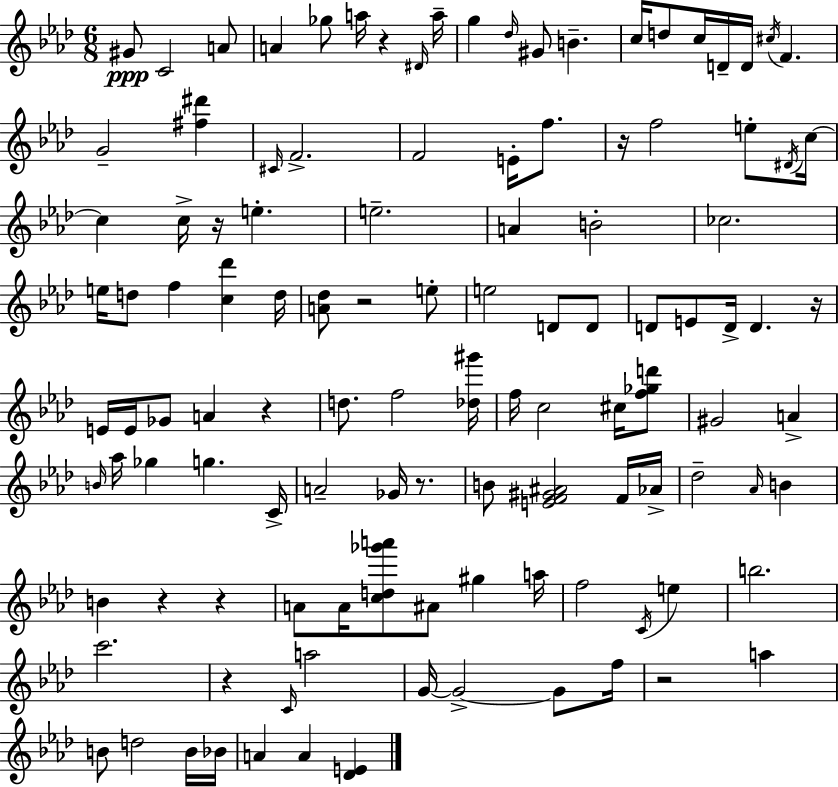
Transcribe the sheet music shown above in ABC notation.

X:1
T:
M:6/8
L:1/8
K:Ab
!ppp!^G C4 =A | =A2 _g =a/2 z2 {^D/2} !tenuto!=a/2 | g2 {d/2} ^G !tenuto!=B3 | c/2 =d c/2 !tenuto!=D/2 =D/2 {/^c/2} F3 |
!tenuto!G4 [^f^d']2 | {^C/2} !accent!F6 | F4 .=E/2 f3/2 | z/2 f4 .=e {/^D/2} c/2- |
c2 !accent!c/2 z/2 .=e3 | !tenuto!=e6 | =A2 .=B4 | _c6 |
=e/2 =d f2 [c_d']2 =d/2 | [=Ad] z4 .=e | =e4 =D =D | =D =E !accent!=D/2 =D3 z/2 |
=E/2 =E/2 _G =A2 z2 | =d3/2 f4 [_d^g']/2 | f/2 c4 ^c/2 [f_g=d'] | ^G4 !accent!=A2 |
{=B/2} a/2 _g2 =g3 !accent!C/2 | !tenuto!=A4 _G/2 z3/2 | =B [=EF^G^A]4 F/2 !accent!_A/2 | !tenuto!d4 {A/2} =B2 |
=B2 z2 z2 | =A =A/2 [c=d_g'=a'] ^A ^g2 =a/2 | f4 {/C/2} =e2 | =b6 |
c'6 | z2 {C/2} =a4 | G/2- !accent!G4- G f/2 | z4 =a2 |
=B =d4 =B/2 _B/2 | =A2 =A2 [D=E]2 |]